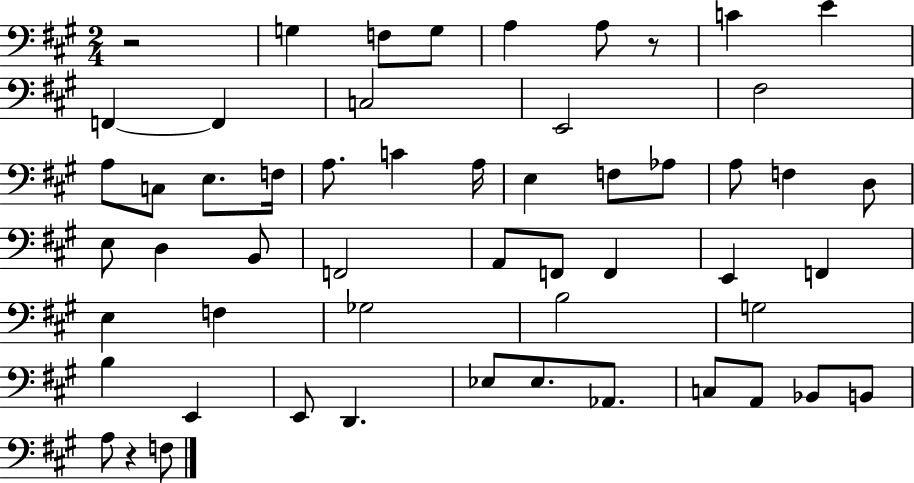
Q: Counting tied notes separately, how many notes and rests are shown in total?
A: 55